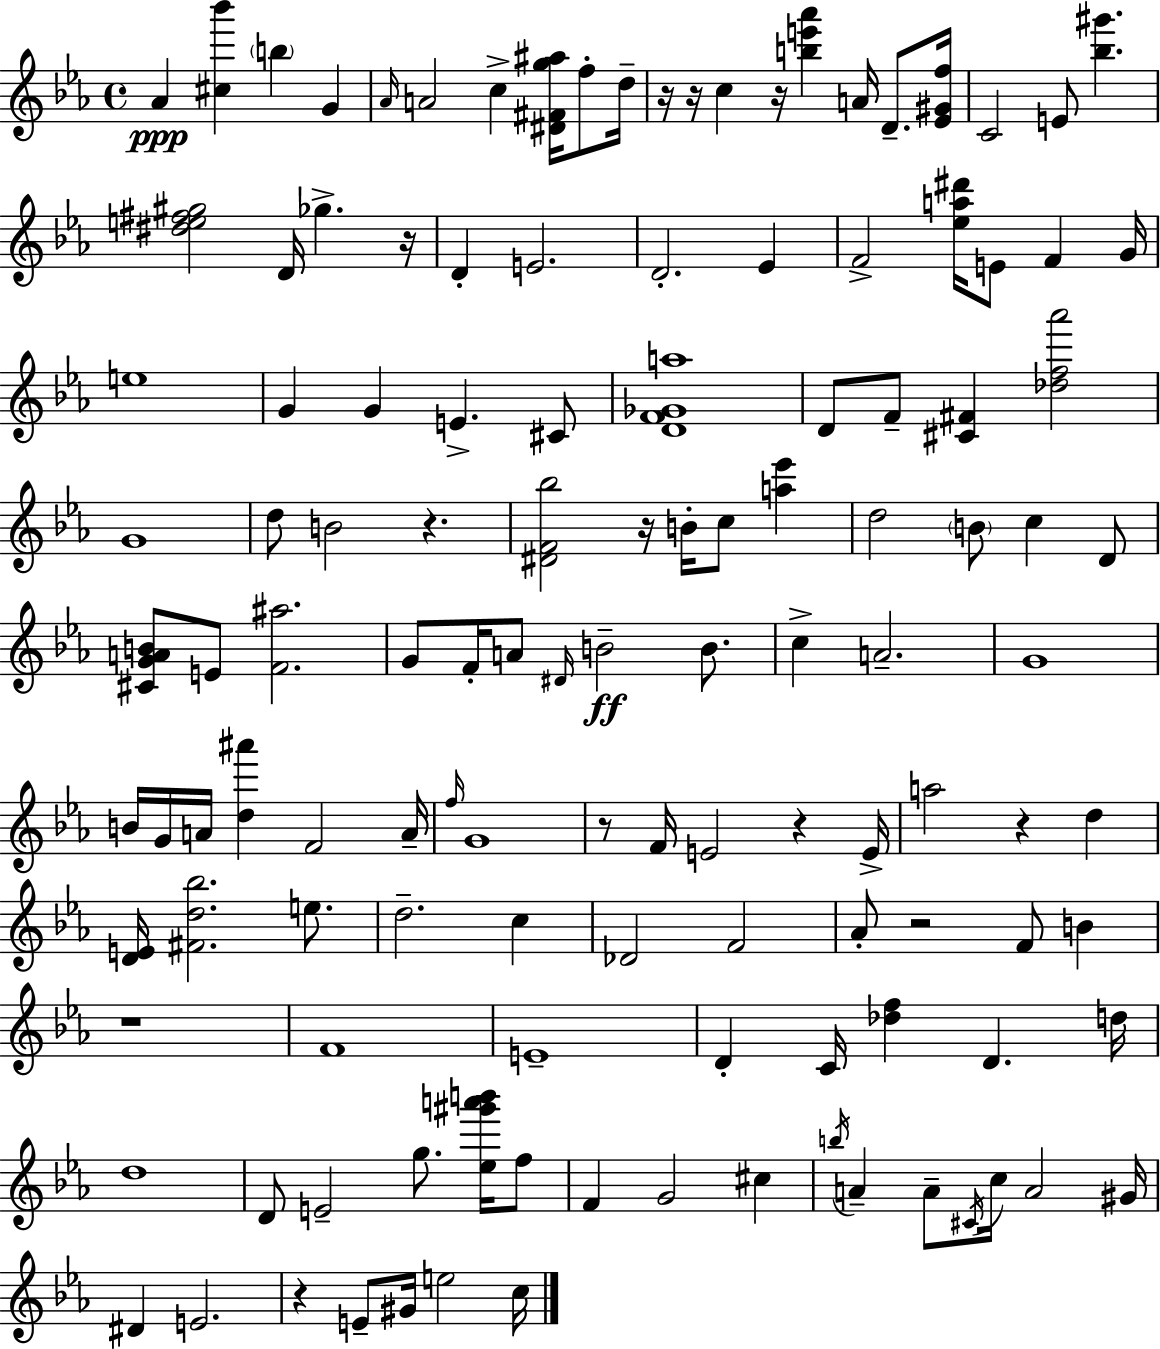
{
  \clef treble
  \time 4/4
  \defaultTimeSignature
  \key ees \major
  aes'4\ppp <cis'' bes'''>4 \parenthesize b''4 g'4 | \grace { aes'16 } a'2 c''4-> <dis' fis' g'' ais''>16 f''8-. d''16-- | r16 r16 c''4 r16 <b'' e''' aes'''>4 a'16 d'8.-- <ees' gis' f''>16 | c'2 e'8 <bes'' gis'''>4. | \break <dis'' e'' fis'' gis''>2 d'16 ges''4.-> r16 | d'4-. e'2. | d'2.-. ees'4 | f'2-> <ees'' a'' dis'''>16 e'8 f'4 g'16 | \break e''1 | g'4 g'4 e'4.-> cis'8 | <d' f' ges' a''>1 | d'8 f'8-- <cis' fis'>4 <des'' f'' aes'''>2 | \break g'1 | d''8 b'2 r4. | <dis' f' bes''>2 r16 b'16-. c''8 <a'' ees'''>4 | d''2 \parenthesize b'8 c''4 d'8 | \break <cis' g' a' b'>8 e'8 <f' ais''>2. | g'8 f'16-. a'8 \grace { dis'16 }\ff b'2-- b'8. | c''4-> a'2.-- | g'1 | \break b'16 g'16 a'16 <d'' ais'''>4 f'2 a'16-- | \grace { f''16 } g'1 | r8 f'16 e'2 r4 e'16-> | a''2 r4 d''4 | \break <d' e'>16 <fis' d'' bes''>2. e''8. | d''2.-- c''4 | des'2 f'2 | aes'8-. r2 f'8 b'4 | \break r1 | f'1 | e'1-- | d'4-. c'16 <des'' f''>4 d'4. d''16 | \break d''1 | d'8 e'2-- g''8. <ees'' gis''' a''' b'''>16 f''8 | f'4 g'2 cis''4 | \acciaccatura { b''16 } a'4-- a'8-- \acciaccatura { cis'16 } c''16 a'2 gis'16 | \break dis'4 e'2. | r4 e'8-- gis'16 e''2 c''16 | \bar "|."
}